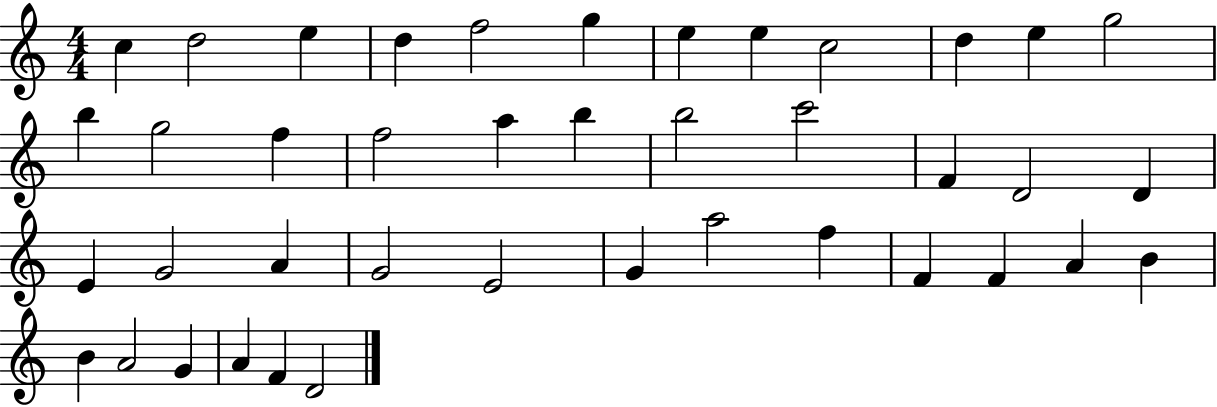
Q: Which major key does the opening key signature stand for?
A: C major